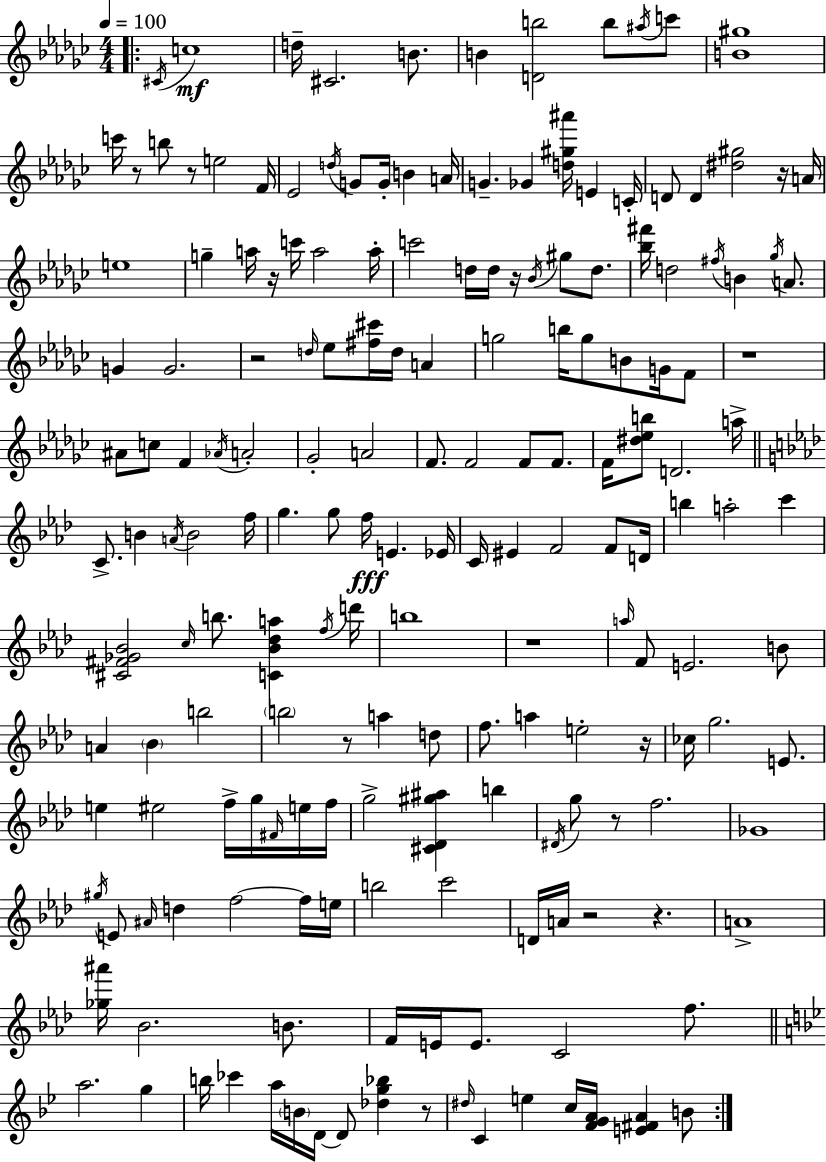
X:1
T:
M:4/4
L:1/8
Q:1/4=100
K:Ebm
|: {/^C/2} !mf!=c8 | !tenuto!=d/2 ^C6 =B3/2 | =B2 [=D=b]4 =b {/^a/2} =c' | [=B^g]8 |
=c'/2 z =b z =e4 F/2 | E4 {/=d/2} =G .=G/2 =B2 =A/2 | !tenuto!=G3 _G2 [=d^g^a']/2 =E2 .=C/2 | =D =D2 [^d^g]4 z/2 =A/2 |
=e8 | !tenuto!=g2 =a/2 z/2 =c'/2 =a4 .=a/2 | =c'4 =d/2 =d/2 z/2 {/B/2} ^g =d3/2 | [b^f']/2 =d4 {/^f/2} =B2 {/g/2} =A3/2 |
=G2 =G6 | z4 {=d/2} e [^f^c']/2 =d/2 =A2 | =g4 =b/2 =g =B =G/2 F | z8 |
^A =c F2 {/_A/2} .=A4 | .G4 =A4 | F3/2 F4 F F3/2 | F/2 [^de=b] =D6 !accent!=a/2 ||
K:Fm
!accent!C3/2 =B2 {/=A/2} =B4 f/2 | g3 g !fff!f/2 =E3 _E/2 | C/2 ^E2 F4 F =D/2 | =b2 .=a4 c'2 |
[^C^F_GB]4 {=c/2} =b3/2 [=C_Bd=a]2 {/=f/2} =d'/2 | =b8 | z8 | {=a/2} F =E6 =B |
=A2 B2 =b4 | =b4 z =a2 =d | f3/2 =a2 .=e4 z/2 | _c/2 g6 =E3/2 |
=e2 ^e4 !accent!f/2 g/2 {^F/2} =e/2 =f/2 | !accent!g4 [^CD^g^a]2 =b2 | {/^D/2} g z f6 | _G8 |
{/^g/2} =E {^A/2} =d2 f4- f/2 =e/2 | =b4 c'4 | =D/2 =A/2 z4 z3 | !accent!=A8 |
[_g^a']/2 B6 =B3/2 | F/2 =E/2 =E3/2 C4 f3/2 ||
K:Bb
a6 g2 | =b/2 _c'2 a/2 =B/2 D/2- D [_dg_b]2 z | {^d/2} C2 =e2 c/2 [FGA]/2 [=E^FA]2 =B :|